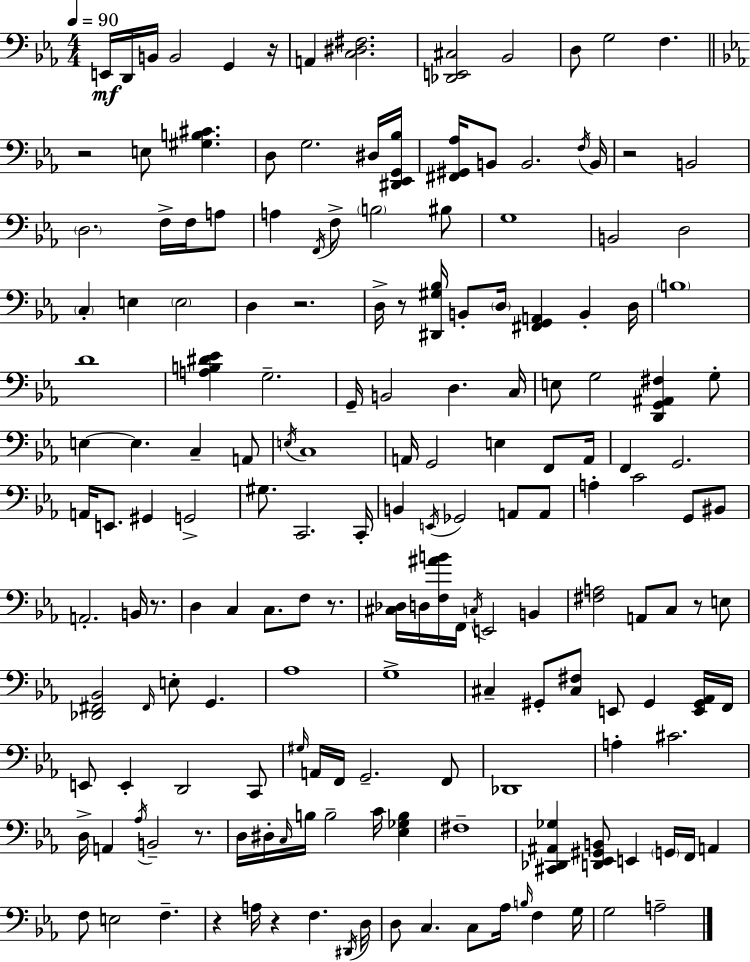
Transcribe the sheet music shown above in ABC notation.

X:1
T:
M:4/4
L:1/8
Q:1/4=90
K:Cm clef=bass
!mf!=E,,/2 D,,/2 =B,,/2 =B,,4 G,,2 z/2 | =A,,2 [C,^D,^F,]6 | [_D,,=E,,^C,]4 B,,4 | D, G,4 F,3 ||
K:Cm clef=bass
z4 =E, [^G,=B,^C]3 | D, G,6 ^D,/2 [^D,,E,,G,,B,]/2 | [^F,,^G,,A,]/2 =B,, =B,,6 {/=F,/2} =B,,/2 | z4 =B,,4 |
D,6 !accent!F,/2 F,/2 =A, | =A,2 {/F,,/2} !accent!F, =B,4 ^B, | G,8 | =B,,4 D,4 |
.C,2 =E,2 =E,4 | D,2 z6 | !accent!D,/2 z [^D,,^G,B,]/2 .=B,, =D,/2 [^F,,=G,,=A,,]2 .=B,,2 =D,/2 | =B,8 |
D8 | [=A,=B,^DE]2 !tenuto!G,6 | !tenuto!G,,/2 =B,,4 D,3 C,/2 | =E, G,4 [D,,G,,^A,,^F,]2 .G, |
=E,2- =E,3 !tenuto!C,2 =A,, | {/=E,/2} C,8 | =A,,/2 G,,4 =E,2 F,, =A,,/2 | F,,2 G,,6 |
=A,,/2 =E,,3/2 ^G,,2 !accent!=G,,4 | ^G,3/2 C,,6 .C,,/2 | =B,,2 {/=E,,/2} _G,,4 =A,, =A,, | .=A,2 C4 G,, ^B,, |
.=A,,6 =B,,/2 z3/2 | D,2 C,2 C,3/2 F, z3/2 | [^C,_D,]/2 =D,/2 [F,^A=B]/2 F,,/2 {/=C,/2} =E,,4 =B,,2 | [^F,=A,]4 =A,, C, z =E, |
[_D,,^F,,B,,]4 {^F,,/2} .=E, G,,3 | A,8 | !accent!G,8 | !tenuto!^C,2 .^G,, [^C,^F,] =E,, ^G,,2 [=E,,^G,,A,,]/2 =F,,/2 |
=E,, .=E,,2 D,,4 C,, | {^G,/2} =A,,/2 F,,/2 !tenuto!=G,,6 F,, | _D,,8 | .=A,2 ^C6 |
!accent!D,/2 =A,,2 {/_A,/2} !tenuto!=B,,4 z3/2 | D,/2 .^D,/2 {C,/2} =B,/2 !tenuto!=B,4 C/2 [E,_G,=B,]2 | !tenuto!^F,8 | [^C,,_D,,^A,,_G,]2 [=D,,E,,^G,,=B,,] =E,,2 =G,,/2 F,,/2 =A,,2 |
F, =E,4 !tenuto!F,3 | z2 =A,/2 z2 F,3 {/^D,,/2} =D,/2 | D, C,3 C, A,/2 {=B,/2} F,2 G,/2 | G,4 !tenuto!=A,4 |]